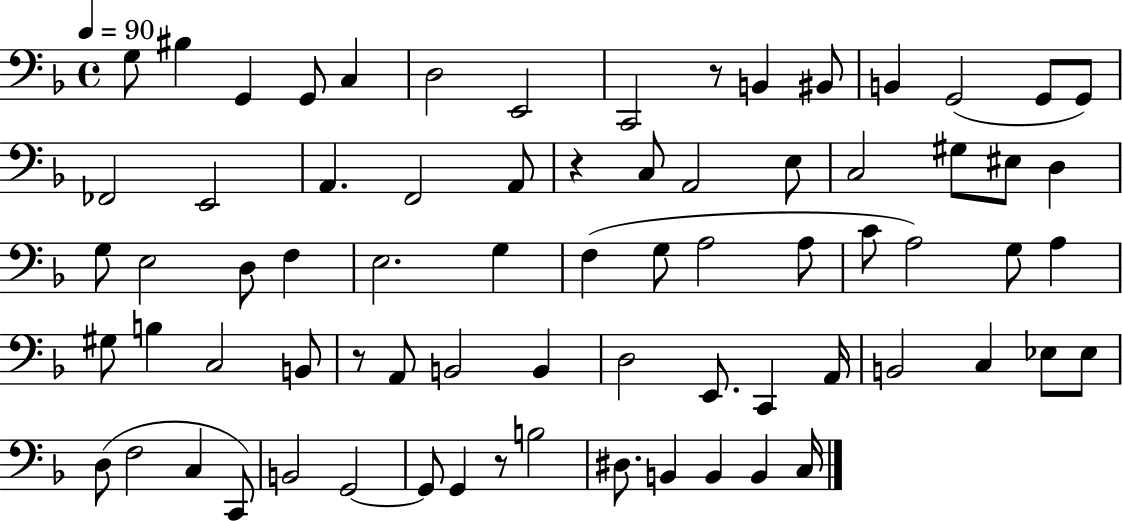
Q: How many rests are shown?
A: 4